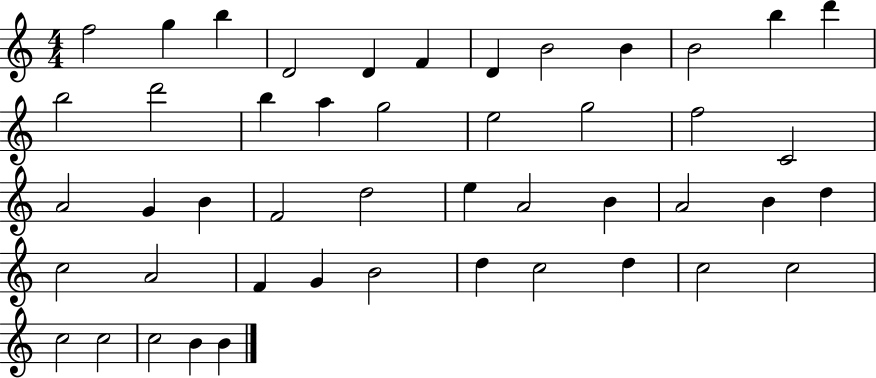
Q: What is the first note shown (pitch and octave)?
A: F5